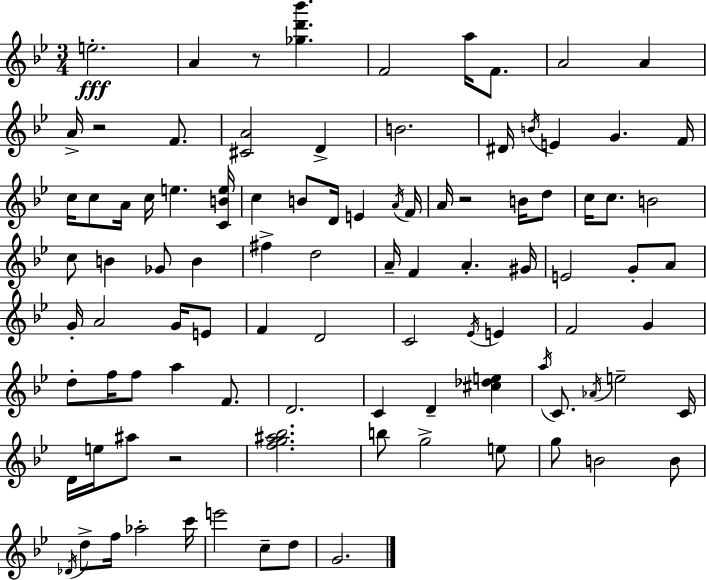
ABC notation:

X:1
T:
M:3/4
L:1/8
K:Gm
!fff!.=e6 | A2 z [_gd'b']3 | F4 a/2 F3/2 | A4 A2 |
!accent!A/2 z4 F3/2 | [^CA]4 !accent!D2 | =B6 | ^D/2 {/=B/2} =E2 G3 F/2 |
c/2 c A/2 c/2 =e3 [C=B=e]/2 | c2 =B D/2 =E2 {/A/2} F/2 | A/2 z4 =B/2 d | c/2 c3/2 =B4 |
c =B2 _G =B2 | !accent!^f2 d4 | !tenuto!A/2 F2 .A3 ^G/2 | =E4 .G A |
.G/2 A4 G/2 =E | F2 D4 | C4 {/E/2} =E2 | F4 G2 |
.d f/2 f a2 F3/2 | D6 | C2 !tenuto!D2 [^c_d=e]2 | {/a/2} C3/2 {/_A/2} !tenuto!=e4 C/2 |
D/2 =e/2 ^a z4 | [fg^ab]6 | =b !accent!g4 =e | g =B4 =B |
{/_D/2} !accent!=d f/2 ._a4 c'/2 | =e'4 !tenuto!c d | G6 |]